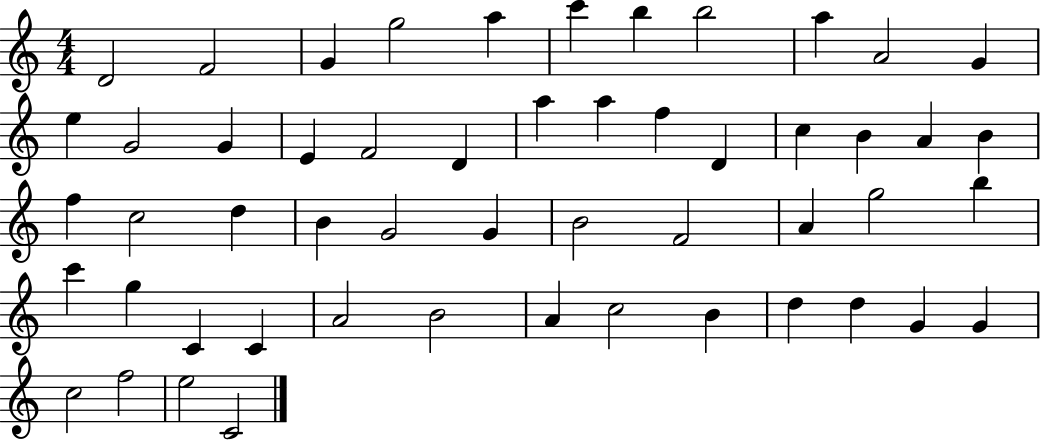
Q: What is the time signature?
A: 4/4